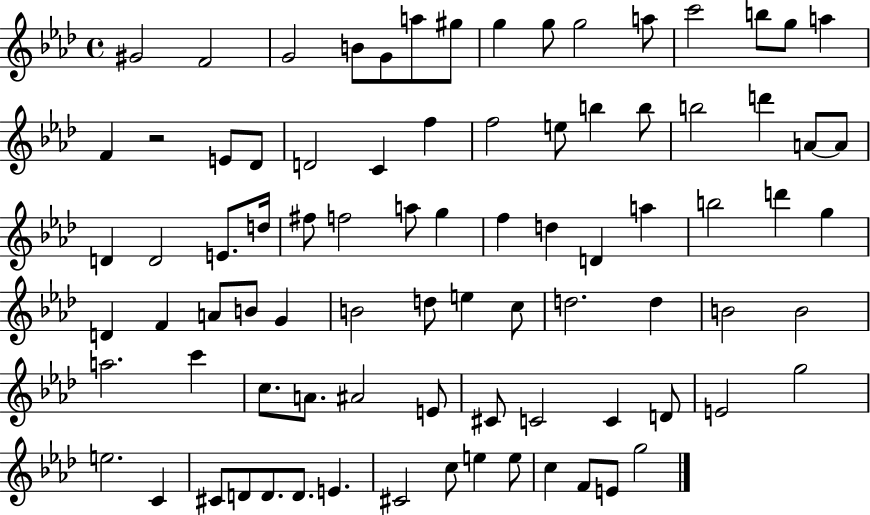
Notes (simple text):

G#4/h F4/h G4/h B4/e G4/e A5/e G#5/e G5/q G5/e G5/h A5/e C6/h B5/e G5/e A5/q F4/q R/h E4/e Db4/e D4/h C4/q F5/q F5/h E5/e B5/q B5/e B5/h D6/q A4/e A4/e D4/q D4/h E4/e. D5/s F#5/e F5/h A5/e G5/q F5/q D5/q D4/q A5/q B5/h D6/q G5/q D4/q F4/q A4/e B4/e G4/q B4/h D5/e E5/q C5/e D5/h. D5/q B4/h B4/h A5/h. C6/q C5/e. A4/e. A#4/h E4/e C#4/e C4/h C4/q D4/e E4/h G5/h E5/h. C4/q C#4/e D4/e D4/e. D4/e. E4/q. C#4/h C5/e E5/q E5/e C5/q F4/e E4/e G5/h